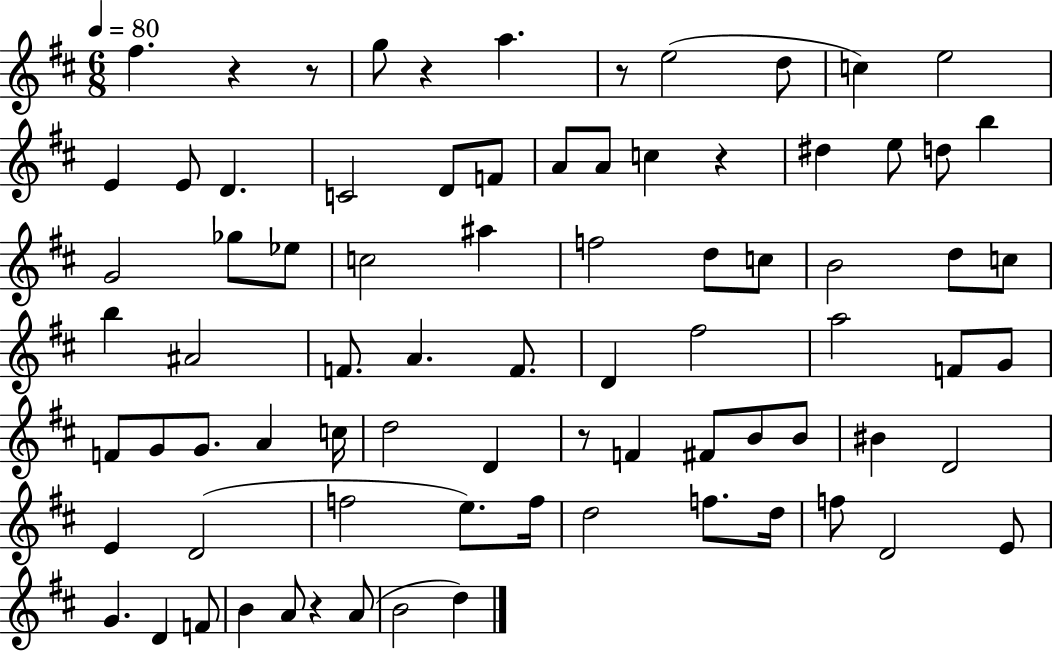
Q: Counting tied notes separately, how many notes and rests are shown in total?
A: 80